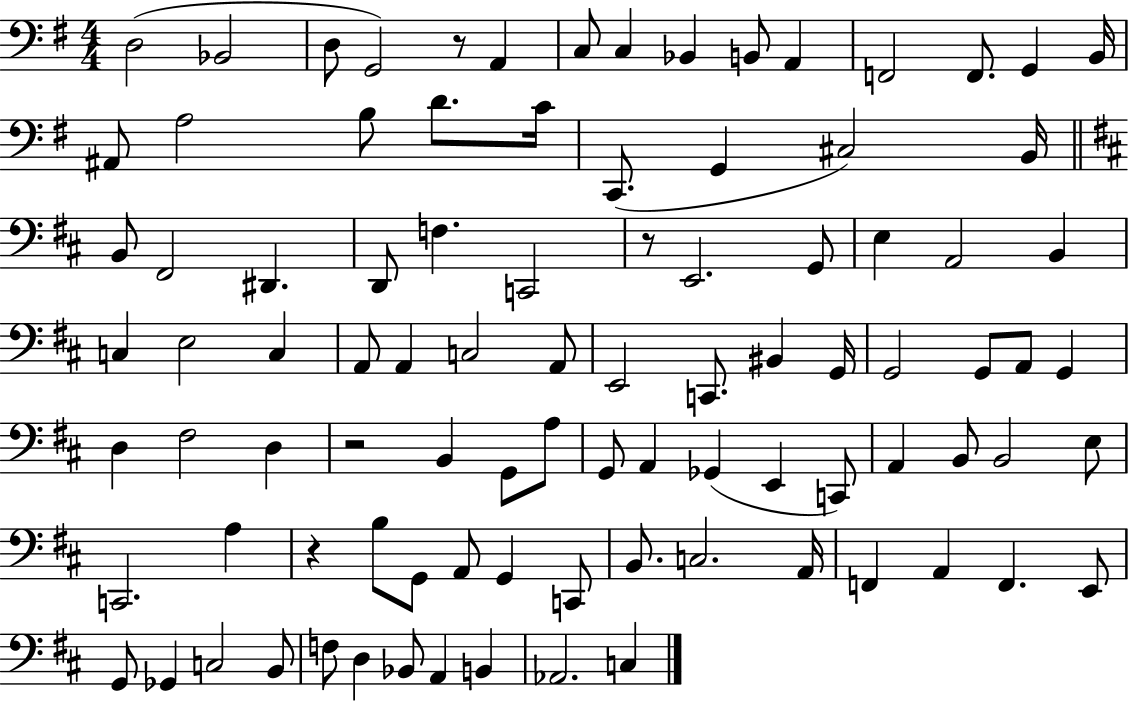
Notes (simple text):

D3/h Bb2/h D3/e G2/h R/e A2/q C3/e C3/q Bb2/q B2/e A2/q F2/h F2/e. G2/q B2/s A#2/e A3/h B3/e D4/e. C4/s C2/e. G2/q C#3/h B2/s B2/e F#2/h D#2/q. D2/e F3/q. C2/h R/e E2/h. G2/e E3/q A2/h B2/q C3/q E3/h C3/q A2/e A2/q C3/h A2/e E2/h C2/e. B#2/q G2/s G2/h G2/e A2/e G2/q D3/q F#3/h D3/q R/h B2/q G2/e A3/e G2/e A2/q Gb2/q E2/q C2/e A2/q B2/e B2/h E3/e C2/h. A3/q R/q B3/e G2/e A2/e G2/q C2/e B2/e. C3/h. A2/s F2/q A2/q F2/q. E2/e G2/e Gb2/q C3/h B2/e F3/e D3/q Bb2/e A2/q B2/q Ab2/h. C3/q